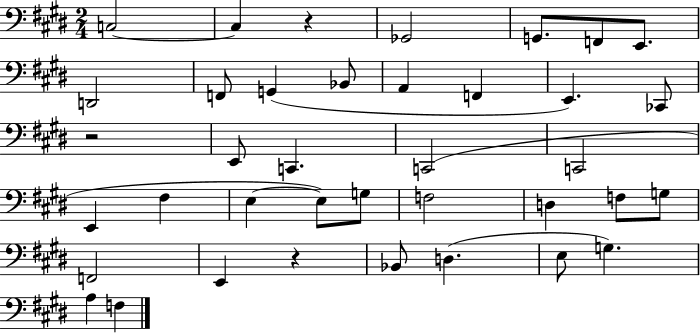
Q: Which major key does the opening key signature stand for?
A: E major